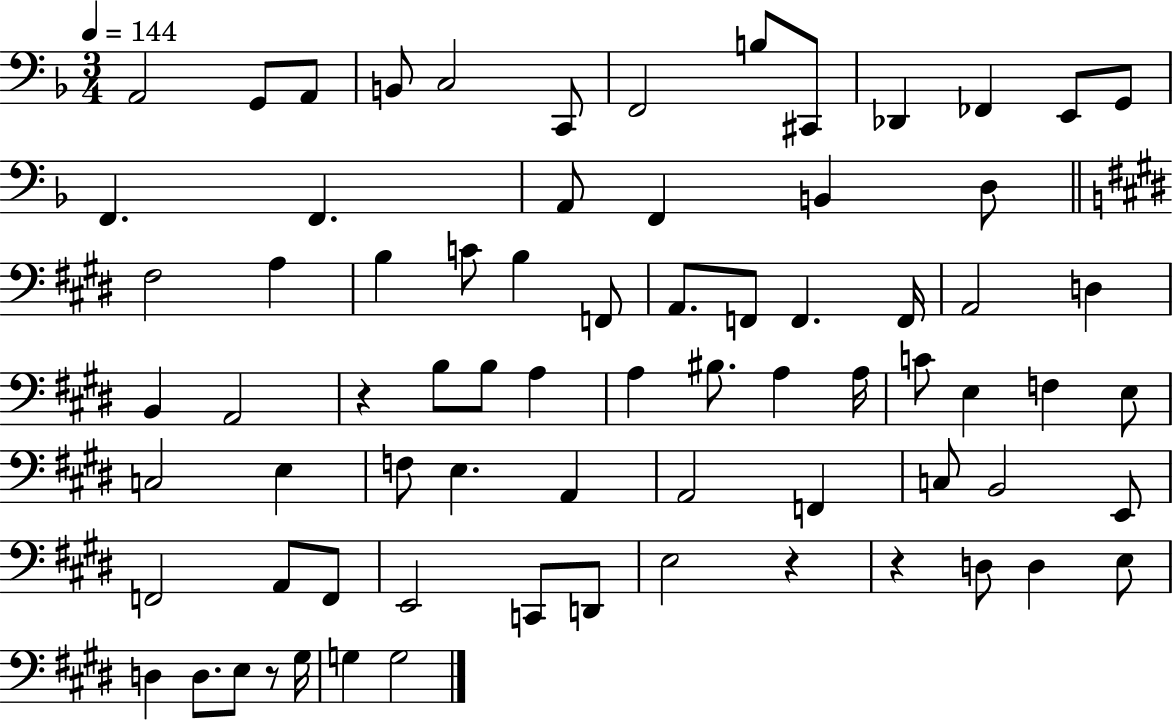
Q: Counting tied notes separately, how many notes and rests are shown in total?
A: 74